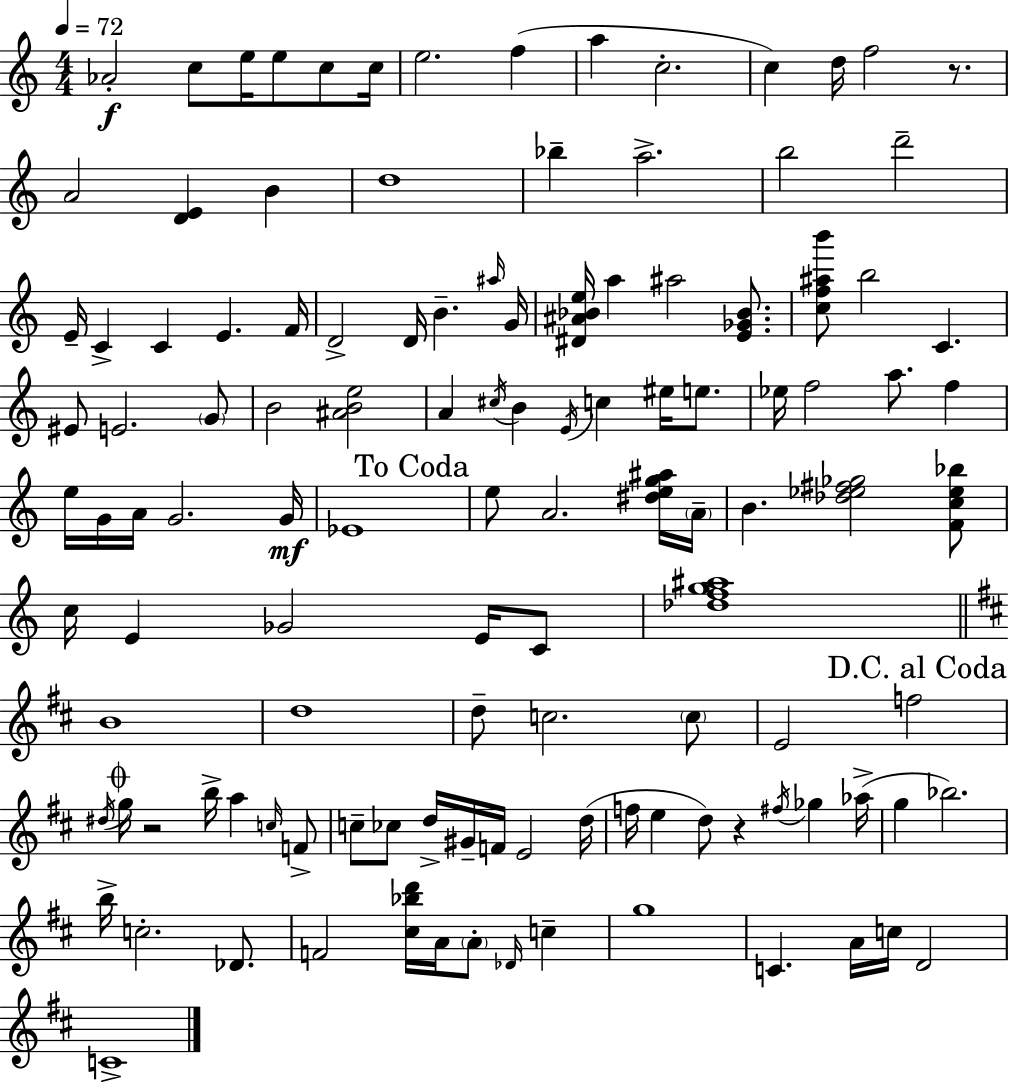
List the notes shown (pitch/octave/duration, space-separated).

Ab4/h C5/e E5/s E5/e C5/e C5/s E5/h. F5/q A5/q C5/h. C5/q D5/s F5/h R/e. A4/h [D4,E4]/q B4/q D5/w Bb5/q A5/h. B5/h D6/h E4/s C4/q C4/q E4/q. F4/s D4/h D4/s B4/q. {A#5/s} G4/s [D#4,A#4,Bb4,E5]/s A5/q A#5/h [E4,Gb4,Bb4]/e. [C5,F5,A#5,B6]/e B5/h C4/q. E#4/e E4/h. G4/e B4/h [A#4,B4,E5]/h A4/q {C#5/s} B4/q {E4/s} C5/q E#5/s E5/e. Eb5/s F5/h A5/e. F5/q E5/s G4/s A4/s G4/h. G4/s Eb4/w E5/e A4/h. [D#5,E5,G5,A#5]/s A4/s B4/q. [Db5,Eb5,F#5,Gb5]/h [F4,C5,Eb5,Bb5]/e C5/s E4/q Gb4/h E4/s C4/e [Db5,F5,G5,A#5]/w B4/w D5/w D5/e C5/h. C5/e E4/h F5/h {D#5/s} G5/s R/h B5/s A5/q {C5/s} F4/e C5/e Cb5/e D5/s G#4/s F4/s E4/h D5/s F5/s E5/q D5/e R/q {F#5/s} Gb5/q Ab5/s G5/q Bb5/h. B5/s C5/h. Db4/e. F4/h [C#5,Bb5,D6]/s A4/s A4/e {Db4/s} C5/q G5/w C4/q. A4/s C5/s D4/h C4/w